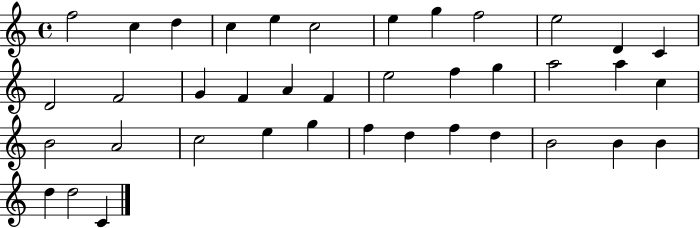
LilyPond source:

{
  \clef treble
  \time 4/4
  \defaultTimeSignature
  \key c \major
  f''2 c''4 d''4 | c''4 e''4 c''2 | e''4 g''4 f''2 | e''2 d'4 c'4 | \break d'2 f'2 | g'4 f'4 a'4 f'4 | e''2 f''4 g''4 | a''2 a''4 c''4 | \break b'2 a'2 | c''2 e''4 g''4 | f''4 d''4 f''4 d''4 | b'2 b'4 b'4 | \break d''4 d''2 c'4 | \bar "|."
}